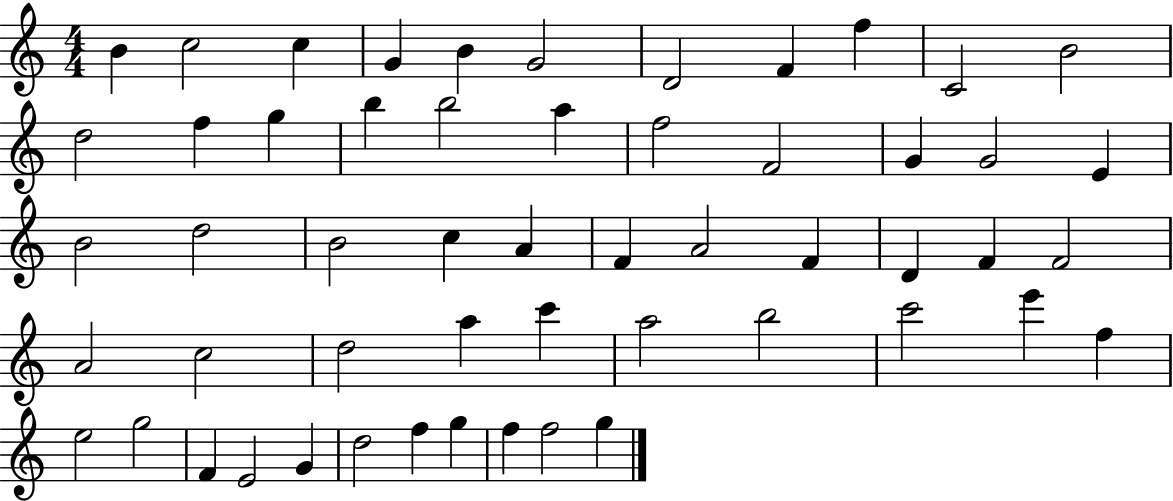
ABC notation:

X:1
T:
M:4/4
L:1/8
K:C
B2 c4 c2 | G2 B2 G4 | D4 F2 f2 | C4 B4 |
d4 f2 g2 | b2 b4 a2 | f4 F4 | G2 G4 E2 |
B4 d4 | B4 c2 A2 | F2 A4 F2 | D2 F2 F4 |
A4 c4 | d4 a2 c'2 | a4 b4 | c'4 e'2 f2 |
e4 g4 | F2 E4 G2 | d4 f2 g2 | f2 f4 g2 |]